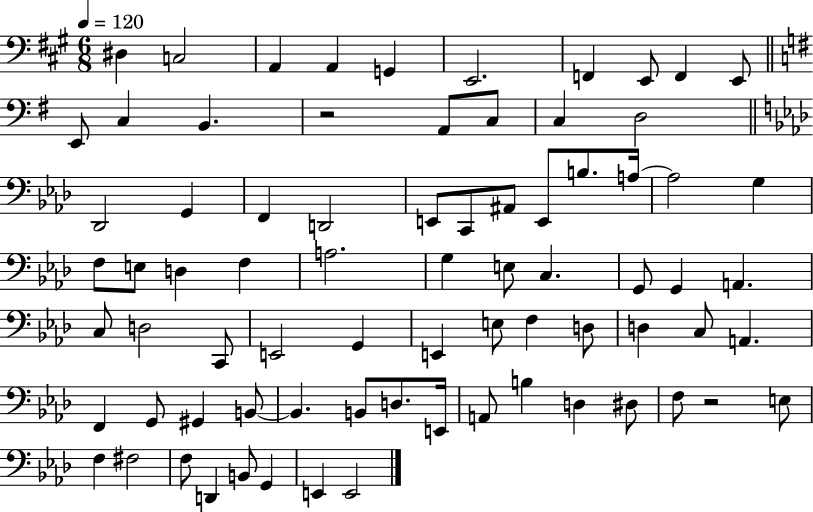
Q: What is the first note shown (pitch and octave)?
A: D#3